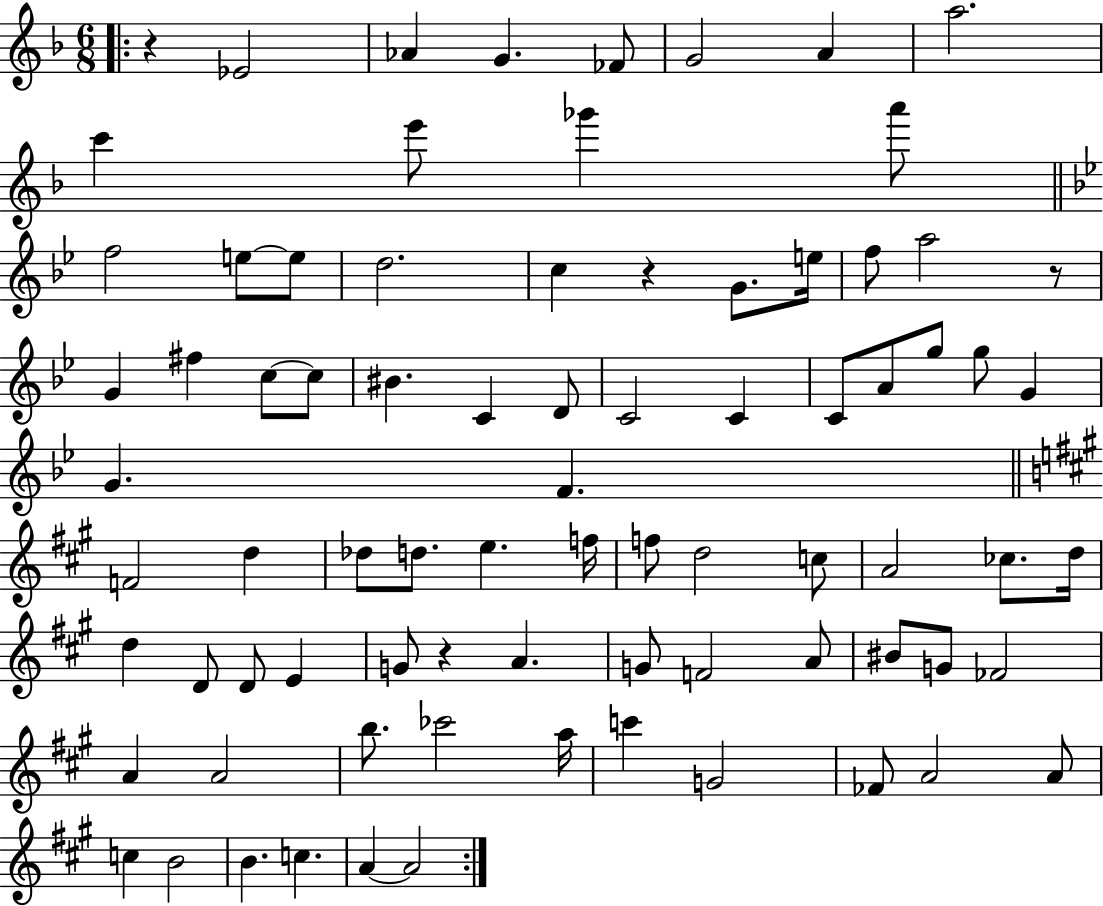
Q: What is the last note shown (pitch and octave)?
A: A4